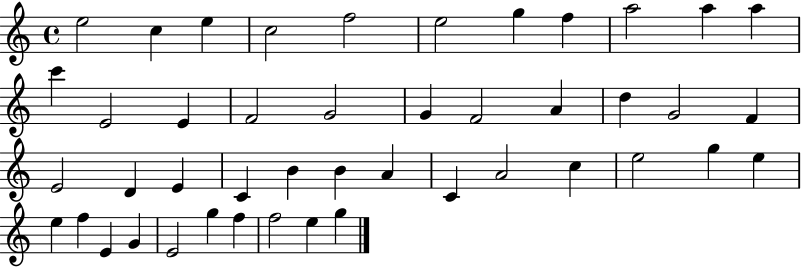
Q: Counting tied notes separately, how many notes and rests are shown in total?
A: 45